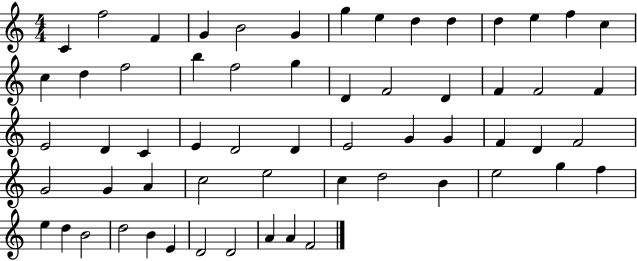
{
  \clef treble
  \numericTimeSignature
  \time 4/4
  \key c \major
  c'4 f''2 f'4 | g'4 b'2 g'4 | g''4 e''4 d''4 d''4 | d''4 e''4 f''4 c''4 | \break c''4 d''4 f''2 | b''4 f''2 g''4 | d'4 f'2 d'4 | f'4 f'2 f'4 | \break e'2 d'4 c'4 | e'4 d'2 d'4 | e'2 g'4 g'4 | f'4 d'4 f'2 | \break g'2 g'4 a'4 | c''2 e''2 | c''4 d''2 b'4 | e''2 g''4 f''4 | \break e''4 d''4 b'2 | d''2 b'4 e'4 | d'2 d'2 | a'4 a'4 f'2 | \break \bar "|."
}